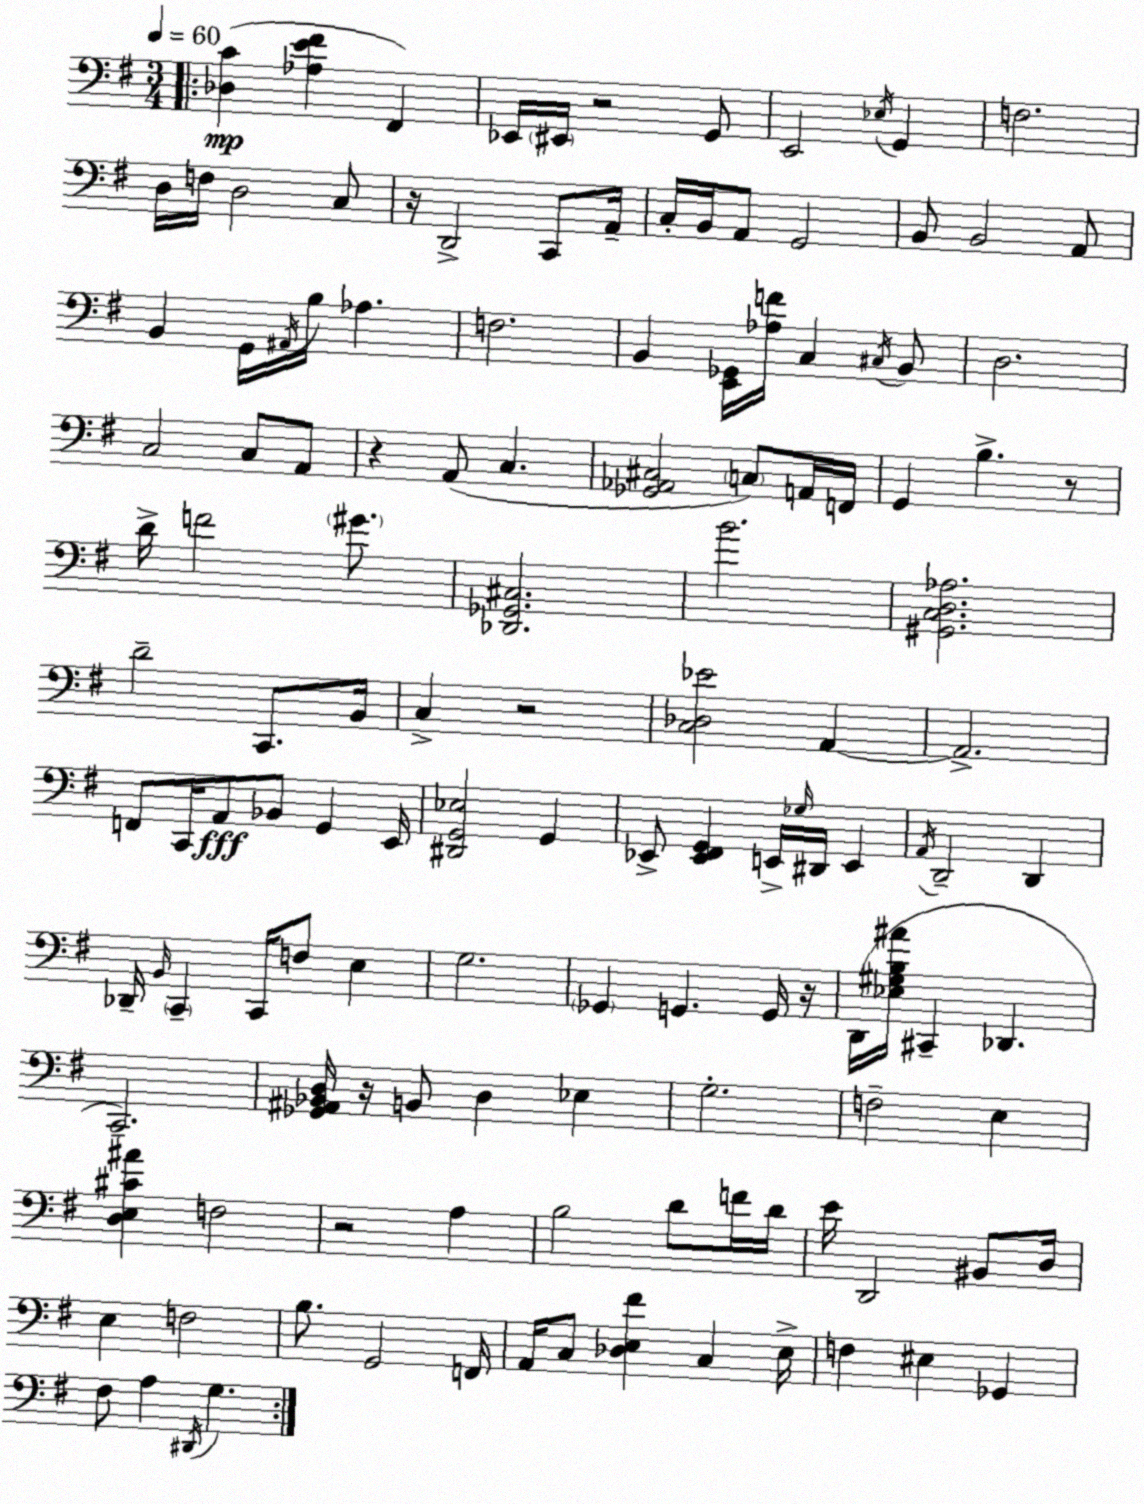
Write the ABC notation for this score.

X:1
T:
M:3/4
L:1/8
Q:1/4=60
K:G clef=bass
|: (!mp![_D,C]2 [_A,EF]2 F,,2) | _E,,/2 ^E,,/2 z4 G,, | E,,4 {/_E,/2} G,,2 | =F,6 |
D,/2 =F,/2 D,4 C, | z/2 !accent!D,,4 C,, !tenuto!A,,/2 | .C,/2 B,,/2 A,, G,,4 | B,, B,,4 A,, |
B,,2 G,,/2 {/^A,,/2} B,/2 _A,3 | =F,6 | B,,2 [E,,_G,,]/2 [_A,=F]/2 C,2 {/^C,/2} B,, | D,6 |
C,4 C, A,, | z2 (A,, C,3 | [_G,,_A,,^C,]4 =C,) =A,,/2 =F,,/2 | G,,2 !accent!B,3 z |
!accent!D/2 =F4 ^G3/2 | [_D,,_G,,^C,]6 | B6 | [^G,,C,D,_A,]6 |
!tenuto!D4 C,,3/2 B,,/2 | !accent!C,2 z4 | [C,_D,_E]4 A,,2- | !accent!A,,6 |
=F,, C,,/2 !fff!A,, _B,, G,,2 E,,/2 | [^D,,G,,_E,]4 G,,2 | !accent!_E,, [_E,,F,,G,,]2 !accent!=E,,/2 {_G,/2} ^D,,/2 =E,,2 | {/A,,/2} !tenuto!D,,4 D,,2 |
!tenuto!_D,,/2 {B,,/2} !tenuto!C,,2 C,,/2 =F, E,2 | G,6 | _G,,2 =G,,3 =G,,/2 z/2 | (D,,/2 [_E,^G,B,^A]/2 !tenuto!^C,,2 _D,,3 |
!tenuto!C,,6) | [_G,,^A,,_B,,D,]/2 z/2 =B,, D,2 _E,2 | .G,6 | !tenuto!=F,4 E,2 |
[D,E,^C^A]2 =F,4 | z4 A,2 | B,4 D =F/2 D/2 | E/2 D,,4 ^B,, D,/2 |
E,2 =F,4 | B,3/2 G,,4 =F,,/2 | A,,/2 C, [_D,E,F]2 C,2 !accent!E,/2 | =F,2 ^E,2 _G,,2 |
F, A,2 {/^D,,/2} G,3 :|